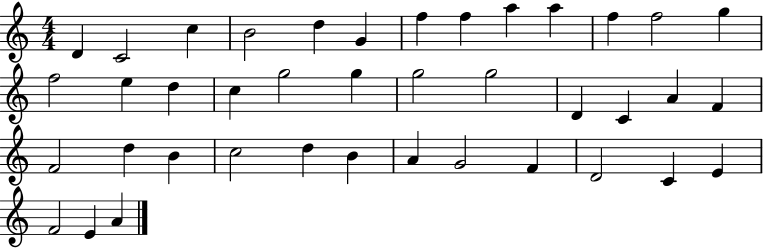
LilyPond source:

{
  \clef treble
  \numericTimeSignature
  \time 4/4
  \key c \major
  d'4 c'2 c''4 | b'2 d''4 g'4 | f''4 f''4 a''4 a''4 | f''4 f''2 g''4 | \break f''2 e''4 d''4 | c''4 g''2 g''4 | g''2 g''2 | d'4 c'4 a'4 f'4 | \break f'2 d''4 b'4 | c''2 d''4 b'4 | a'4 g'2 f'4 | d'2 c'4 e'4 | \break f'2 e'4 a'4 | \bar "|."
}